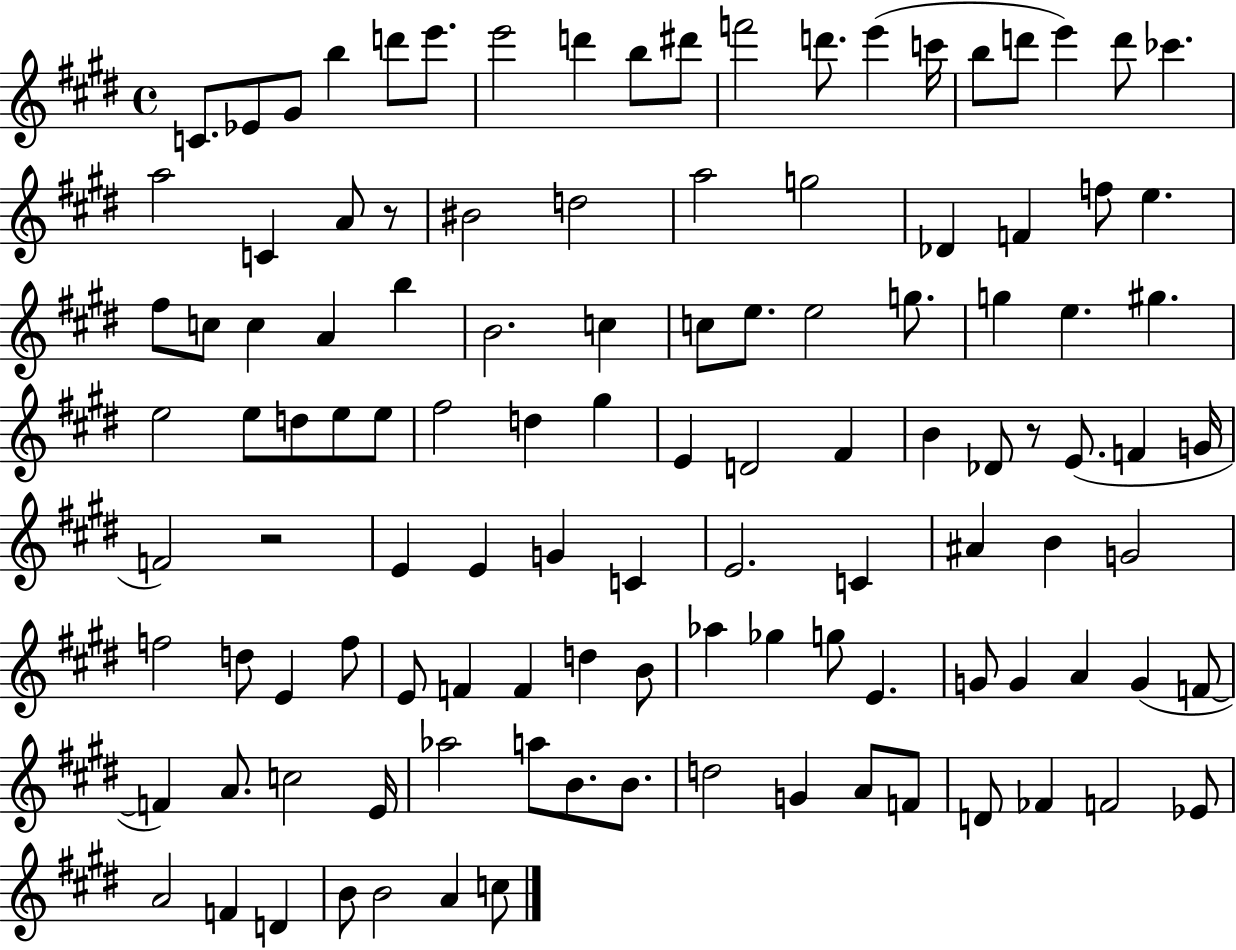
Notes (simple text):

C4/e. Eb4/e G#4/e B5/q D6/e E6/e. E6/h D6/q B5/e D#6/e F6/h D6/e. E6/q C6/s B5/e D6/e E6/q D6/e Cb6/q. A5/h C4/q A4/e R/e B#4/h D5/h A5/h G5/h Db4/q F4/q F5/e E5/q. F#5/e C5/e C5/q A4/q B5/q B4/h. C5/q C5/e E5/e. E5/h G5/e. G5/q E5/q. G#5/q. E5/h E5/e D5/e E5/e E5/e F#5/h D5/q G#5/q E4/q D4/h F#4/q B4/q Db4/e R/e E4/e. F4/q G4/s F4/h R/h E4/q E4/q G4/q C4/q E4/h. C4/q A#4/q B4/q G4/h F5/h D5/e E4/q F5/e E4/e F4/q F4/q D5/q B4/e Ab5/q Gb5/q G5/e E4/q. G4/e G4/q A4/q G4/q F4/e F4/q A4/e. C5/h E4/s Ab5/h A5/e B4/e. B4/e. D5/h G4/q A4/e F4/e D4/e Fb4/q F4/h Eb4/e A4/h F4/q D4/q B4/e B4/h A4/q C5/e